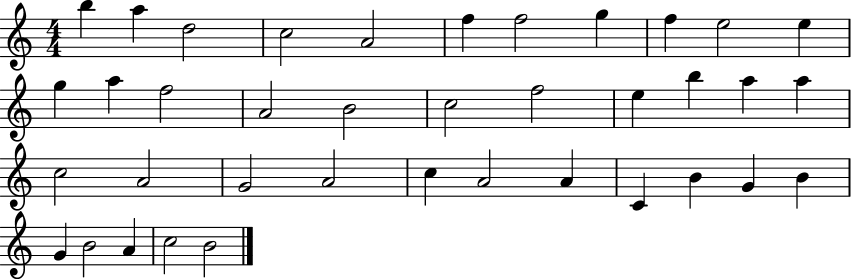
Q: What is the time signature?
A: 4/4